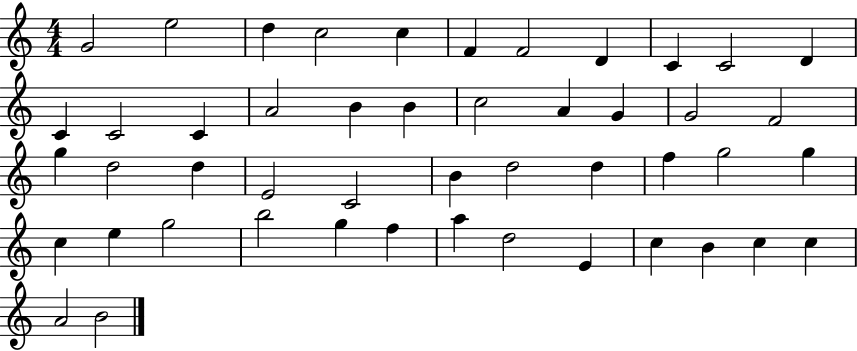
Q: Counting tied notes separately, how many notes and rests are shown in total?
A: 48